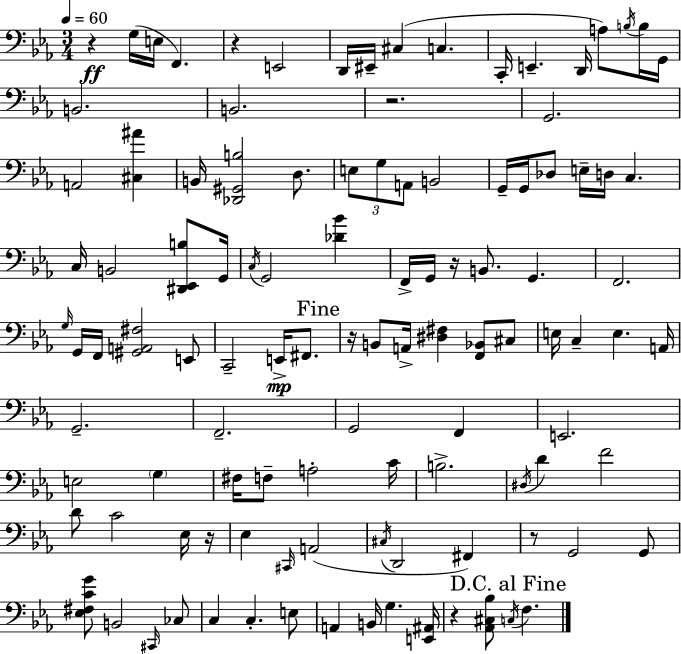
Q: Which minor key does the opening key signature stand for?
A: C minor